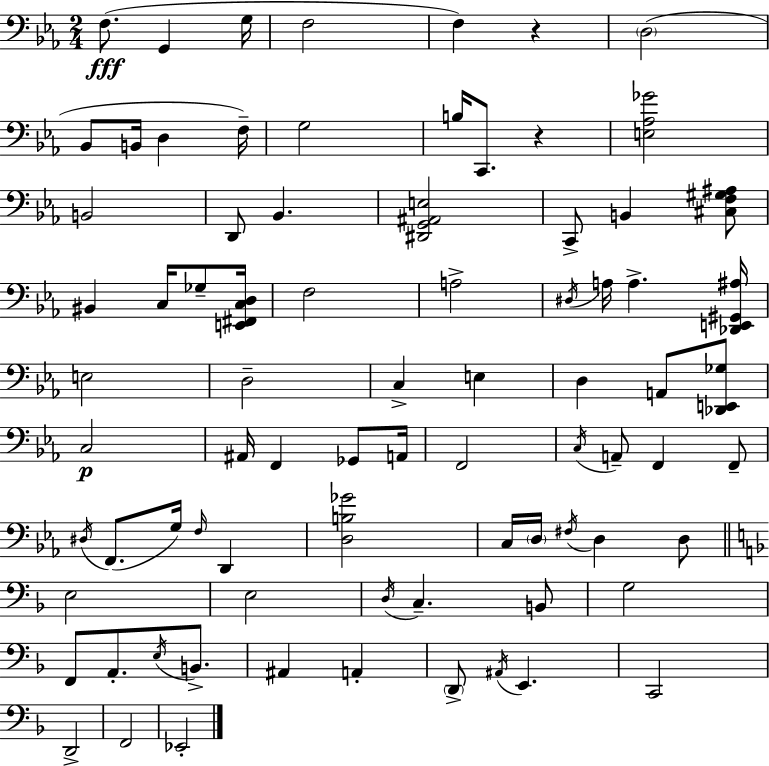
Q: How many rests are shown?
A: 2